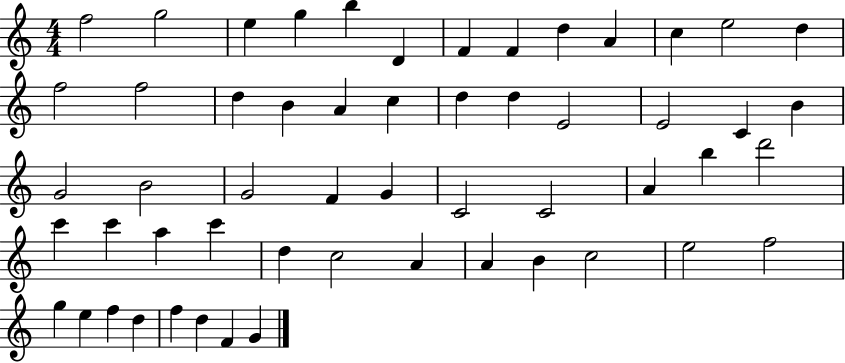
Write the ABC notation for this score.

X:1
T:
M:4/4
L:1/8
K:C
f4 g4 | e2 g2 b2 D2 | F2 F2 d2 A2 | c2 e4 d2 |
f4 f4 | d2 B2 A2 c2 | d2 d2 E4 | E4 C2 B2 |
G4 B4 | G4 F2 G2 | C4 C4 | A2 b2 d'4 |
c'2 c'2 a2 c'2 | d2 c4 A2 | A2 B2 c4 | e4 f4 |
g2 e2 f2 d2 | f2 d2 F2 G2 |]